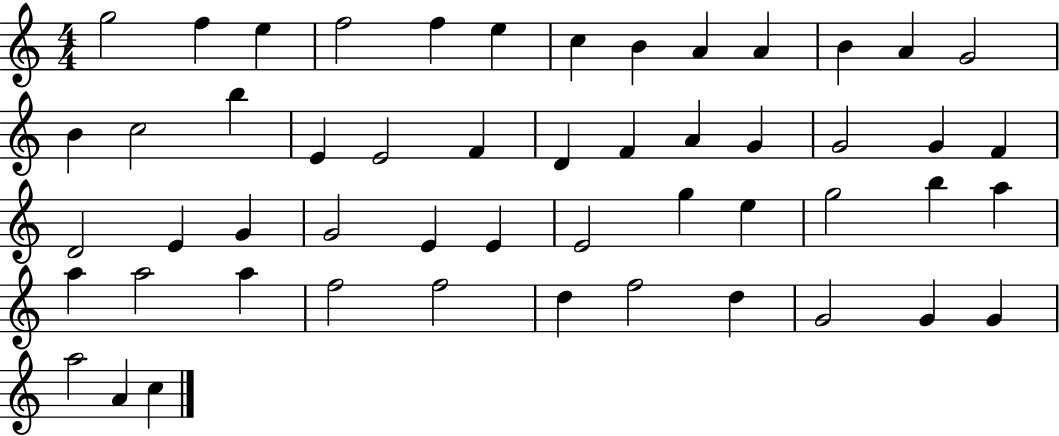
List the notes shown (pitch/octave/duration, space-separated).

G5/h F5/q E5/q F5/h F5/q E5/q C5/q B4/q A4/q A4/q B4/q A4/q G4/h B4/q C5/h B5/q E4/q E4/h F4/q D4/q F4/q A4/q G4/q G4/h G4/q F4/q D4/h E4/q G4/q G4/h E4/q E4/q E4/h G5/q E5/q G5/h B5/q A5/q A5/q A5/h A5/q F5/h F5/h D5/q F5/h D5/q G4/h G4/q G4/q A5/h A4/q C5/q